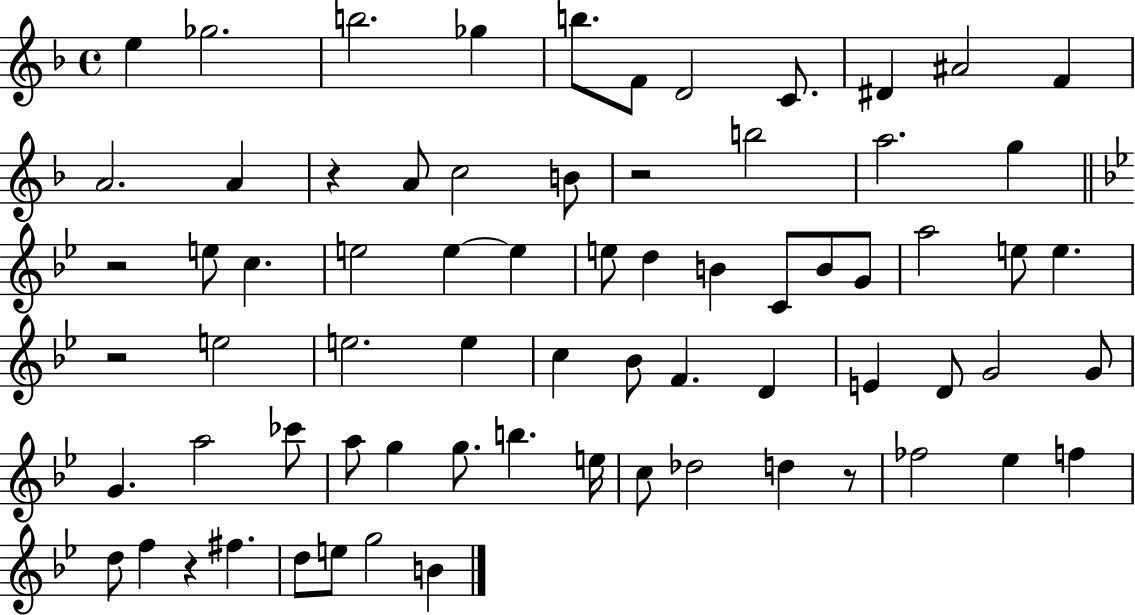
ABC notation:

X:1
T:
M:C
L:1/8
K:F
e2 _g6 | =b6 _g2 | =b3/2 F D4 C3/2 | ^D2 ^A4 F2 |
A6 A2 | z2 A c4 =B | z4 =b4 | a6 g2 ||
K:Bb
z4 =e c3 | =e4 =e2- =e2 | =e d2 =B2 C =B G | a4 =e =e3 |
z4 =e4 | =e6 =e2 | c2 B F3 D2 | =E2 D G4 G |
G3 a4 _c' | a g2 g3/2 =b3 =e/2 | c _d4 =d2 z | _f4 e2 =f2 |
d f2 z2 ^f3 | d =e g4 =B2 |]